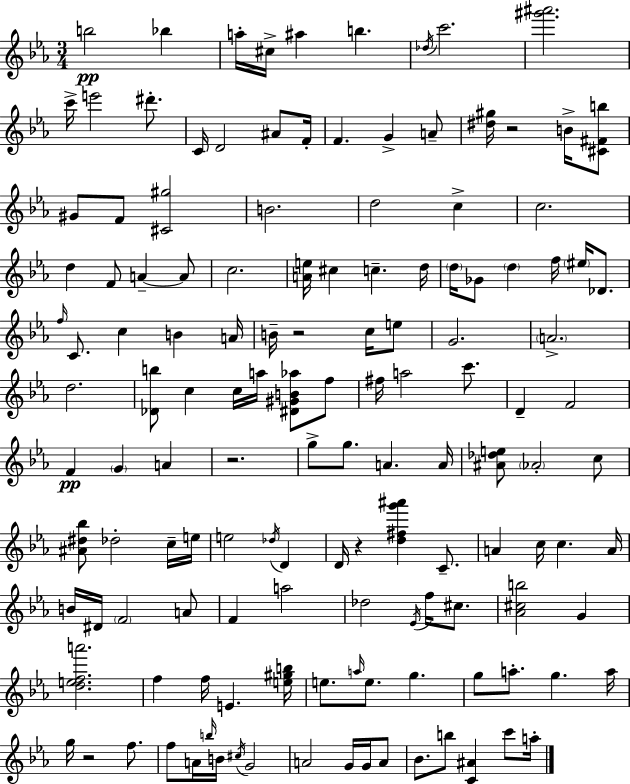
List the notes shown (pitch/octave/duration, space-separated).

B5/h Bb5/q A5/s C#5/s A#5/q B5/q. {Db5/s} C6/h. [G#6,A#6]/h. C6/s E6/h D#6/e. C4/s D4/h A#4/e F4/s F4/q. G4/q A4/e [D#5,G#5]/s R/h B4/s [C#4,F#4,B5]/e G#4/e F4/e [C#4,G#5]/h B4/h. D5/h C5/q C5/h. D5/q F4/e A4/q A4/e C5/h. [A4,E5]/s C#5/q C5/q. D5/s D5/s Gb4/e D5/q F5/s E#5/s Db4/e. {F5/s} C4/e. C5/q B4/q A4/s B4/s R/h C5/s E5/e G4/h. A4/h. D5/h. [Db4,B5]/e C5/q C5/s A5/s [D#4,G#4,B4,Ab5]/e F5/e F#5/s A5/h C6/e. D4/q F4/h F4/q G4/q A4/q R/h. G5/e G5/e. A4/q. A4/s [A#4,Db5,E5]/e Ab4/h C5/e [A#4,D#5,Bb5]/e Db5/h C5/s E5/s E5/h {Db5/s} D4/q D4/s R/q [D5,F#5,G6,A#6]/q C4/e. A4/q C5/s C5/q. A4/s B4/s D#4/s F4/h A4/e F4/q A5/h Db5/h {Eb4/s} F5/s C#5/e. [Ab4,C#5,B5]/h G4/q [D5,E5,F5,A6]/h. F5/q F5/s E4/q. [E5,G#5,B5]/s E5/e. {A5/s} E5/e. G5/q. G5/e A5/e. G5/q. A5/s G5/s R/h F5/e. F5/e A4/s {B5/s} B4/s {C#5/s} G4/h A4/h G4/s G4/s A4/e Bb4/e. B5/e [C4,A#4]/q C6/e A5/s